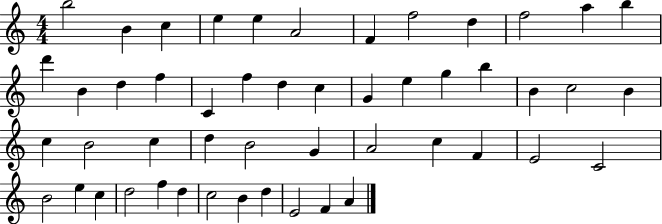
B5/h B4/q C5/q E5/q E5/q A4/h F4/q F5/h D5/q F5/h A5/q B5/q D6/q B4/q D5/q F5/q C4/q F5/q D5/q C5/q G4/q E5/q G5/q B5/q B4/q C5/h B4/q C5/q B4/h C5/q D5/q B4/h G4/q A4/h C5/q F4/q E4/h C4/h B4/h E5/q C5/q D5/h F5/q D5/q C5/h B4/q D5/q E4/h F4/q A4/q